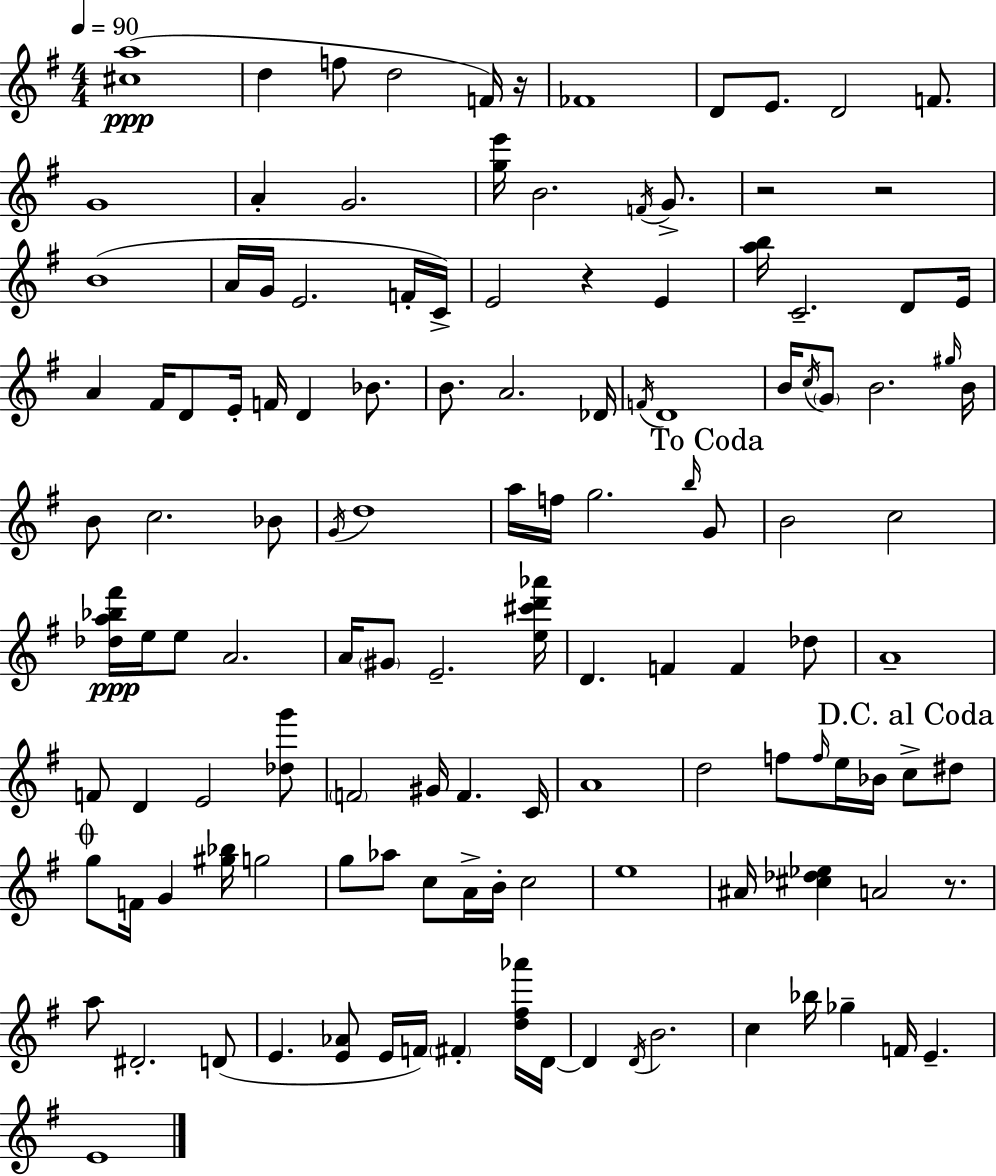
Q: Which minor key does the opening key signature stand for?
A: E minor